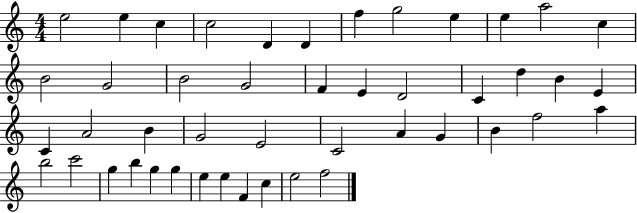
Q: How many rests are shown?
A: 0